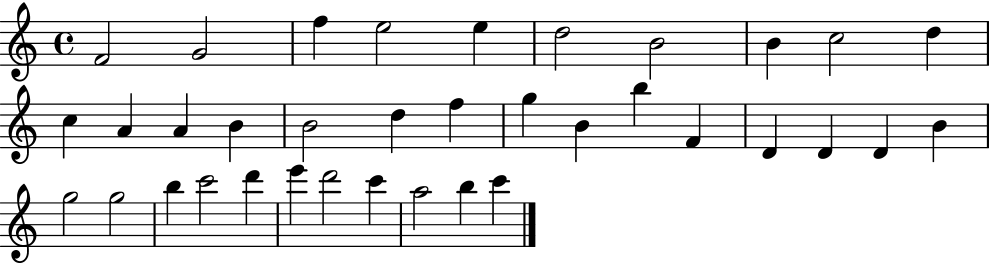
{
  \clef treble
  \time 4/4
  \defaultTimeSignature
  \key c \major
  f'2 g'2 | f''4 e''2 e''4 | d''2 b'2 | b'4 c''2 d''4 | \break c''4 a'4 a'4 b'4 | b'2 d''4 f''4 | g''4 b'4 b''4 f'4 | d'4 d'4 d'4 b'4 | \break g''2 g''2 | b''4 c'''2 d'''4 | e'''4 d'''2 c'''4 | a''2 b''4 c'''4 | \break \bar "|."
}